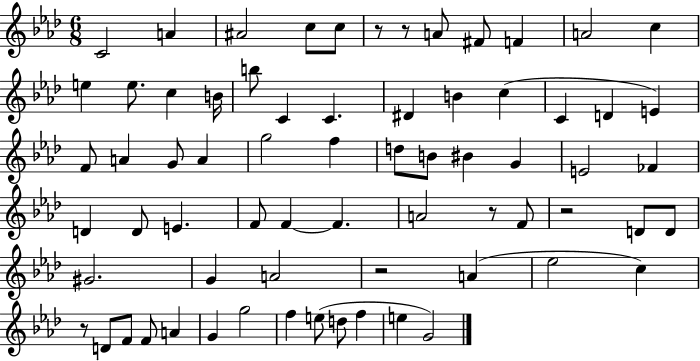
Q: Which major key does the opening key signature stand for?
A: Ab major